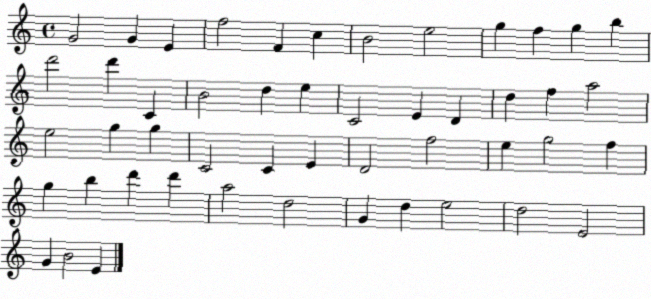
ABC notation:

X:1
T:
M:C
L:1/8
K:C
G4 G2 E2 | f4 F2 c2 | B4 e4 | g2 f2 g2 b2 |
d'4 d'2 C2 | B4 d2 e2 | C4 E2 D2 | d2 f2 a4 |
e4 g2 g2 | C4 C2 E2 | D4 f4 | e2 g4 f2 |
g2 b2 d'2 d'2 | a4 d4 | G2 d2 e4 | d4 E4 |
G2 B4 E2 |]